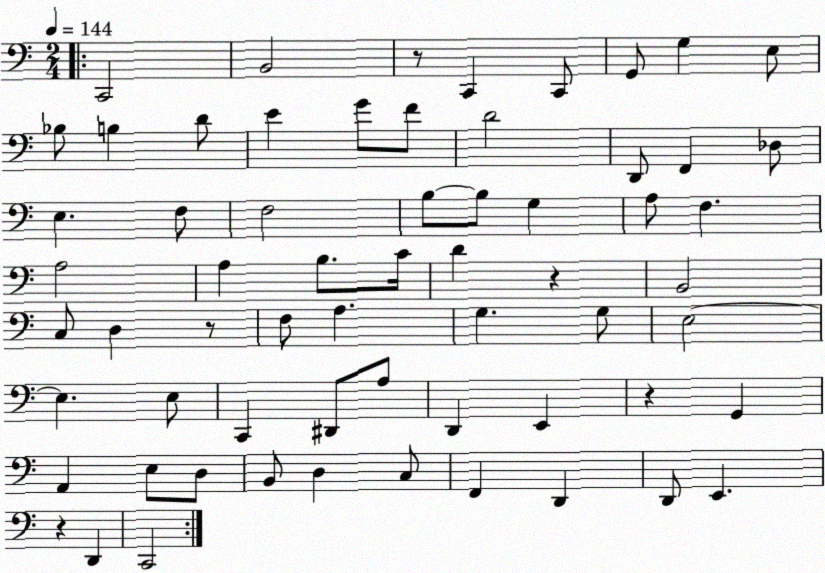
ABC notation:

X:1
T:
M:2/4
L:1/8
Q:1/4=144
K:C clef=bass
|: C,,4 | B,,4 | z C,,2 C,, | G,, G,2 E, |
_B, =B,2 D | E2 G F | D4 | D,, F,,2 _D, |
E,3 F, | F,4 | B,- B, G,2 | A, F,3 |
A,4 | A,2 B,3/2 C/2 | D2 z2 | B,,4 |
C, D,2 z | F, A,3 | G,3 G, | E,4- |
E,3 E, | C,,2 ^D,, A, | D,,2 E,,2 | z2 G,,2 |
A,,2 E, D, | B,, D,2 C, | F,,2 D,,2 | D,, E,,3 |
z2 D,,2 | C,,4 :|